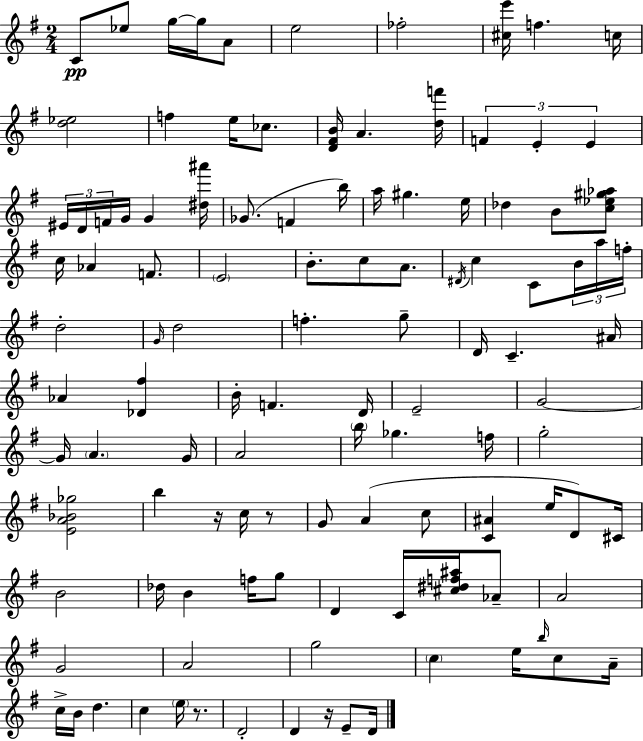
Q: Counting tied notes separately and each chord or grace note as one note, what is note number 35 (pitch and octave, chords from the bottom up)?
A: [C5,Eb5,G#5,Ab5]